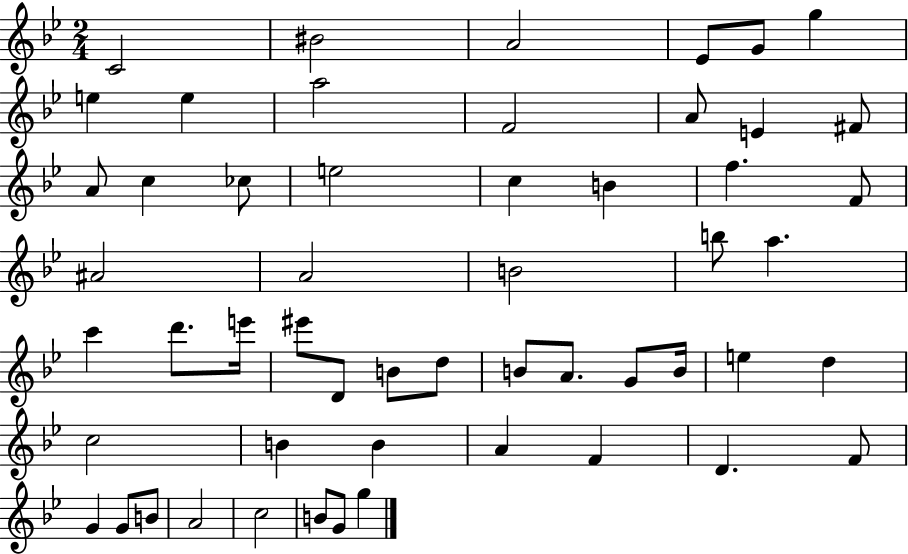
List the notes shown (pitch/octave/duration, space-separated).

C4/h B#4/h A4/h Eb4/e G4/e G5/q E5/q E5/q A5/h F4/h A4/e E4/q F#4/e A4/e C5/q Cb5/e E5/h C5/q B4/q F5/q. F4/e A#4/h A4/h B4/h B5/e A5/q. C6/q D6/e. E6/s E#6/e D4/e B4/e D5/e B4/e A4/e. G4/e B4/s E5/q D5/q C5/h B4/q B4/q A4/q F4/q D4/q. F4/e G4/q G4/e B4/e A4/h C5/h B4/e G4/e G5/q